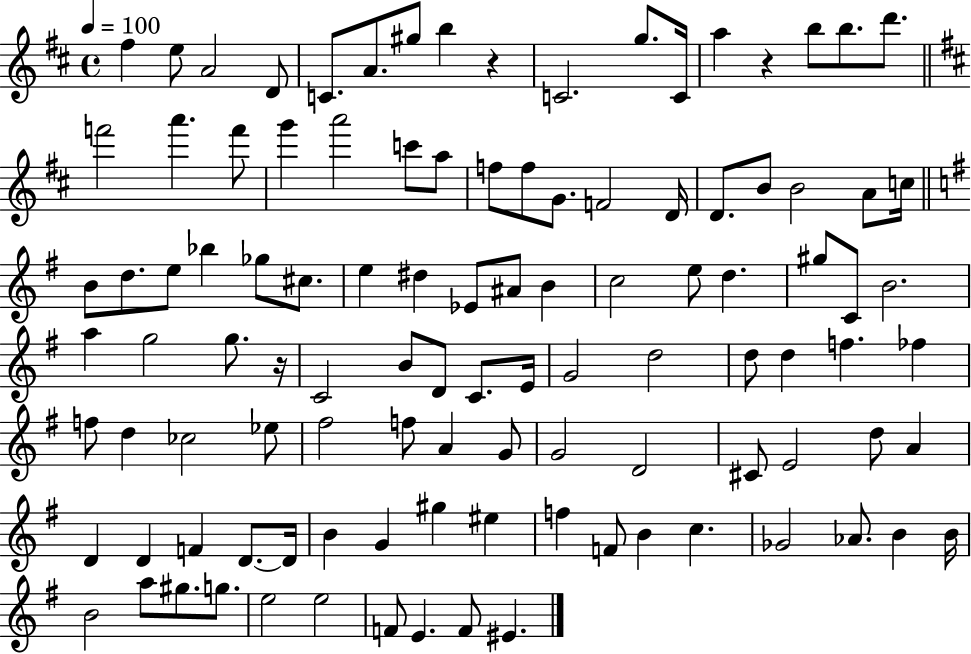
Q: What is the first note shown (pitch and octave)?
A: F#5